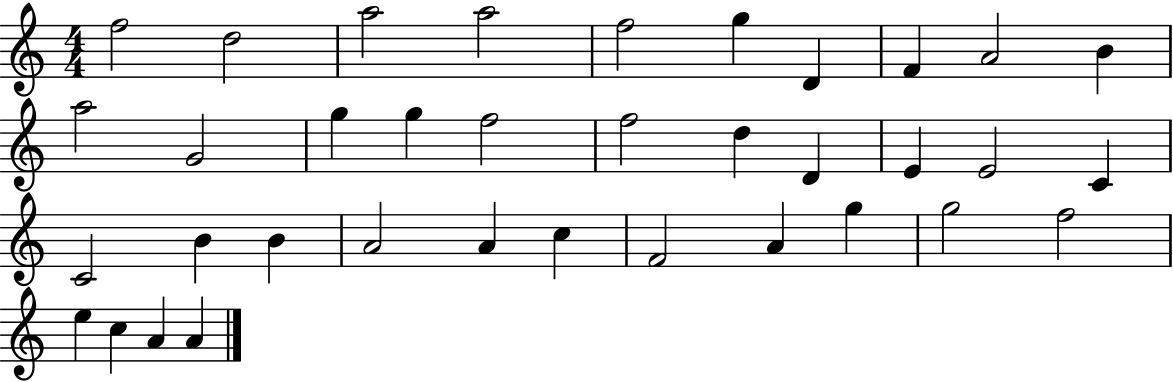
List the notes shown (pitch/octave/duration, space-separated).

F5/h D5/h A5/h A5/h F5/h G5/q D4/q F4/q A4/h B4/q A5/h G4/h G5/q G5/q F5/h F5/h D5/q D4/q E4/q E4/h C4/q C4/h B4/q B4/q A4/h A4/q C5/q F4/h A4/q G5/q G5/h F5/h E5/q C5/q A4/q A4/q